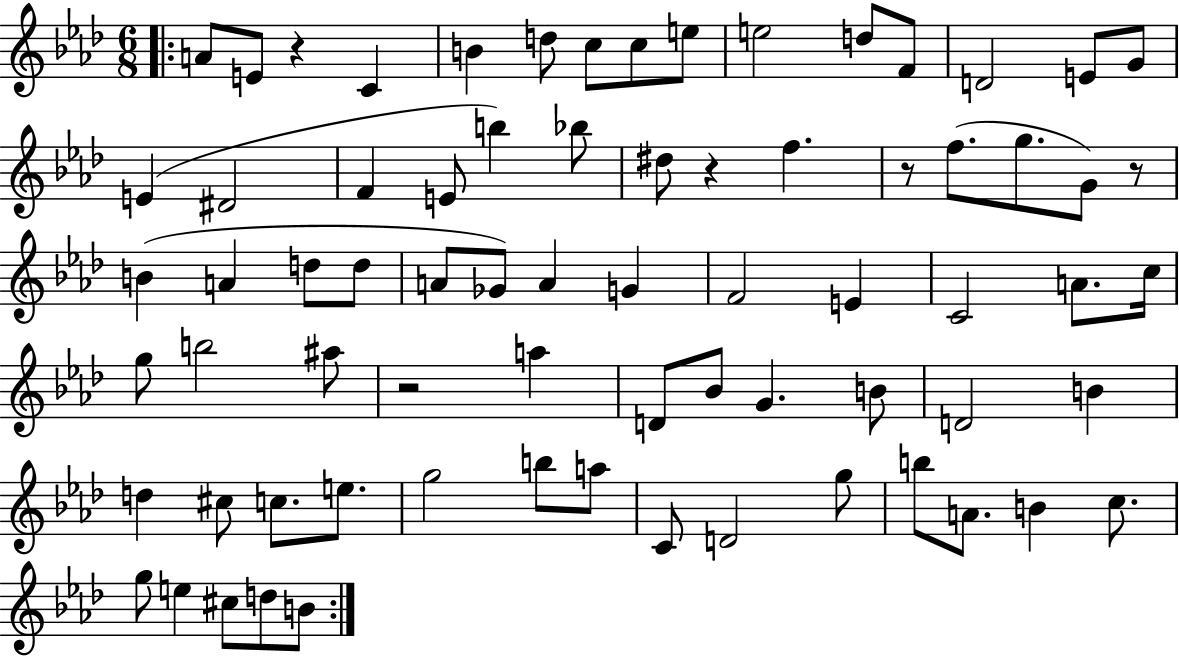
{
  \clef treble
  \numericTimeSignature
  \time 6/8
  \key aes \major
  \repeat volta 2 { \bar ".|:" a'8 e'8 r4 c'4 | b'4 d''8 c''8 c''8 e''8 | e''2 d''8 f'8 | d'2 e'8 g'8 | \break e'4( dis'2 | f'4 e'8 b''4) bes''8 | dis''8 r4 f''4. | r8 f''8.( g''8. g'8) r8 | \break b'4( a'4 d''8 d''8 | a'8 ges'8) a'4 g'4 | f'2 e'4 | c'2 a'8. c''16 | \break g''8 b''2 ais''8 | r2 a''4 | d'8 bes'8 g'4. b'8 | d'2 b'4 | \break d''4 cis''8 c''8. e''8. | g''2 b''8 a''8 | c'8 d'2 g''8 | b''8 a'8. b'4 c''8. | \break g''8 e''4 cis''8 d''8 b'8 | }
}